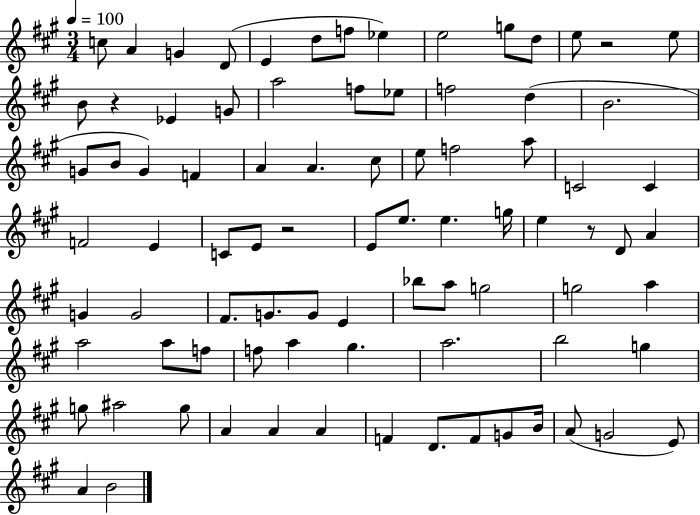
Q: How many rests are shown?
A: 4